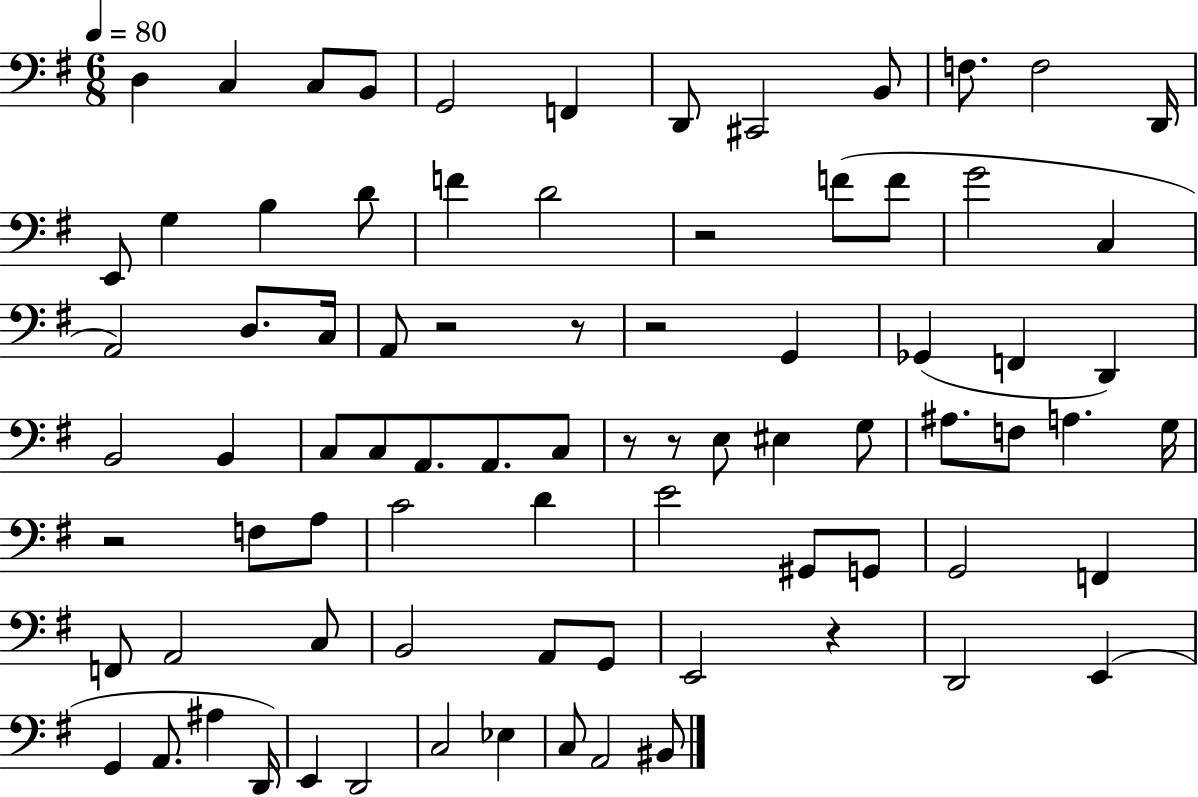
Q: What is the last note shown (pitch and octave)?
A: B#2